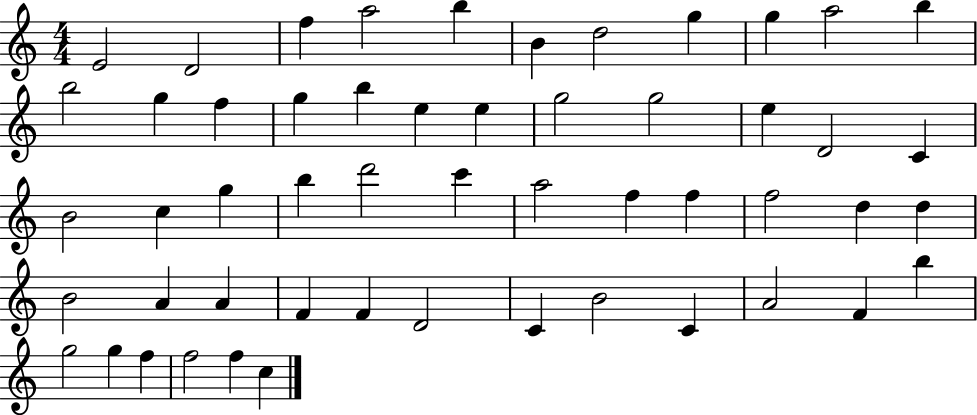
{
  \clef treble
  \numericTimeSignature
  \time 4/4
  \key c \major
  e'2 d'2 | f''4 a''2 b''4 | b'4 d''2 g''4 | g''4 a''2 b''4 | \break b''2 g''4 f''4 | g''4 b''4 e''4 e''4 | g''2 g''2 | e''4 d'2 c'4 | \break b'2 c''4 g''4 | b''4 d'''2 c'''4 | a''2 f''4 f''4 | f''2 d''4 d''4 | \break b'2 a'4 a'4 | f'4 f'4 d'2 | c'4 b'2 c'4 | a'2 f'4 b''4 | \break g''2 g''4 f''4 | f''2 f''4 c''4 | \bar "|."
}